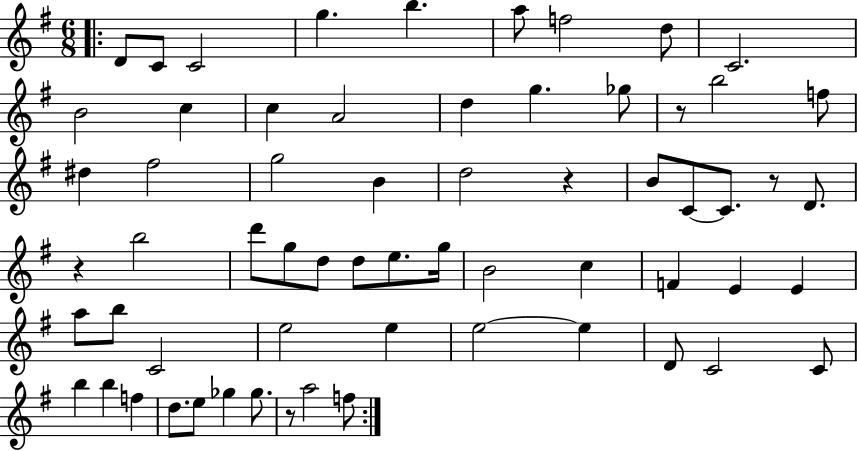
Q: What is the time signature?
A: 6/8